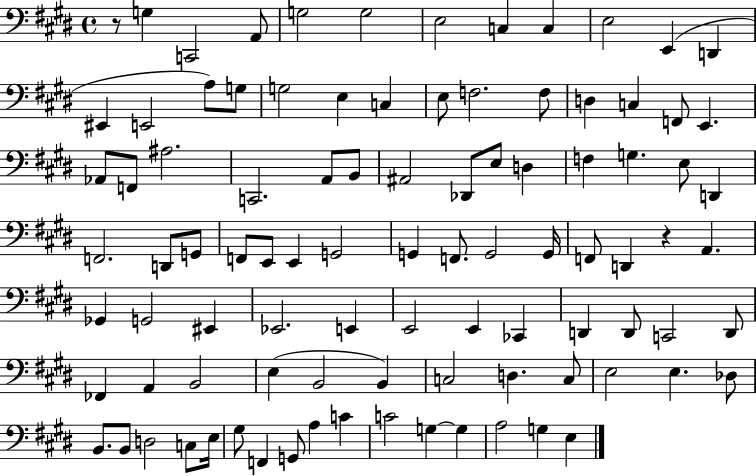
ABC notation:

X:1
T:
M:C
L:1/8
K:E clef=bass
z =G,2 =C,,4 A,, | =G,4 =G,4 | E,4 =C,2 =C,2 | E,4 (E,,2 =D,,2 |
^E,,2 =E,,4 A,) =G, | =G,4 E,2 =C,2 | E, =F,6 =F, | =D,2 =C,2 =F,, E,,3 |
_A,, =F,, ^A,6 | =C,,6 A,, B,, | ^A,,4 _D,, E, =D,2 | =F,2 =G,3 E, =D,,2 |
=F,,6 =D,, =G,, | =F,, E,, E,,2 =G,,4 | =G,,2 =F,,3/2 =G,,4 =G,,/2 | =F,, =D,,2 z2 A,,3 |
_G,,2 =G,,4 ^E,,2 | _E,,6 =E,,2 | E,,4 E,,2 _C,,2 | =D,,2 =D,, =C,,4 =D,, |
_F,,2 A,,2 B,,4 | (E,2 B,,4 B,,2) | =C,4 =D,3 =C, | E,4 E,3 _D, |
B,,3/2 B,, =D,4 =C, E,/2 | G, =F,,2 =G,, A,2 =C2 | =C4 =G,2- =G,2 | A,4 =G,2 E,2 |]